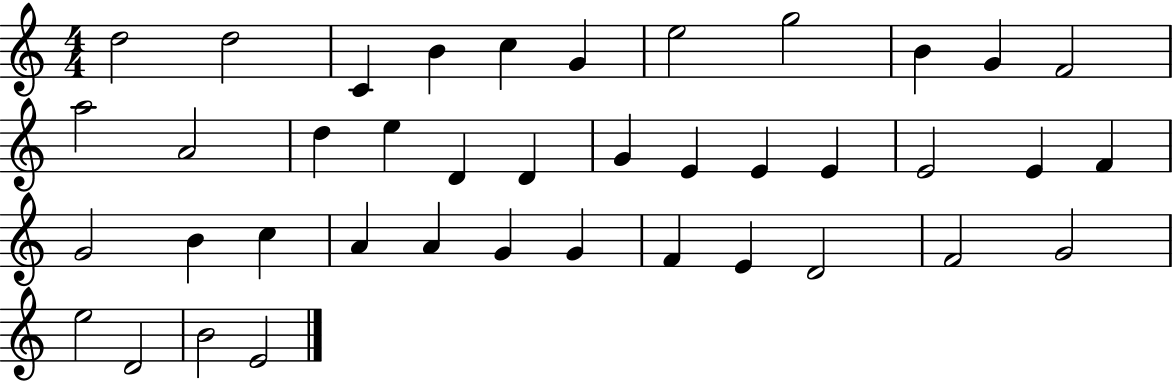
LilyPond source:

{
  \clef treble
  \numericTimeSignature
  \time 4/4
  \key c \major
  d''2 d''2 | c'4 b'4 c''4 g'4 | e''2 g''2 | b'4 g'4 f'2 | \break a''2 a'2 | d''4 e''4 d'4 d'4 | g'4 e'4 e'4 e'4 | e'2 e'4 f'4 | \break g'2 b'4 c''4 | a'4 a'4 g'4 g'4 | f'4 e'4 d'2 | f'2 g'2 | \break e''2 d'2 | b'2 e'2 | \bar "|."
}